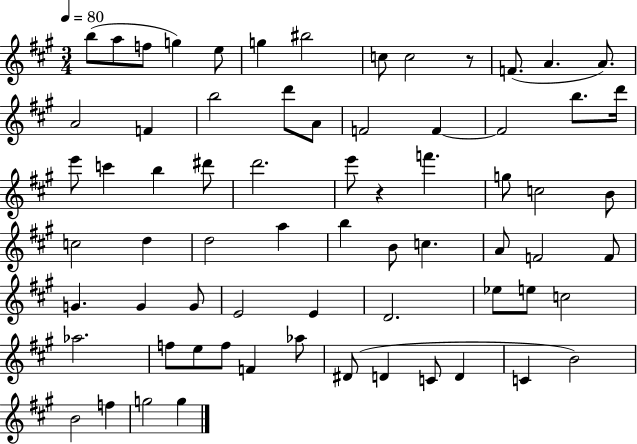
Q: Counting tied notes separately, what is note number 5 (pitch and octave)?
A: E5